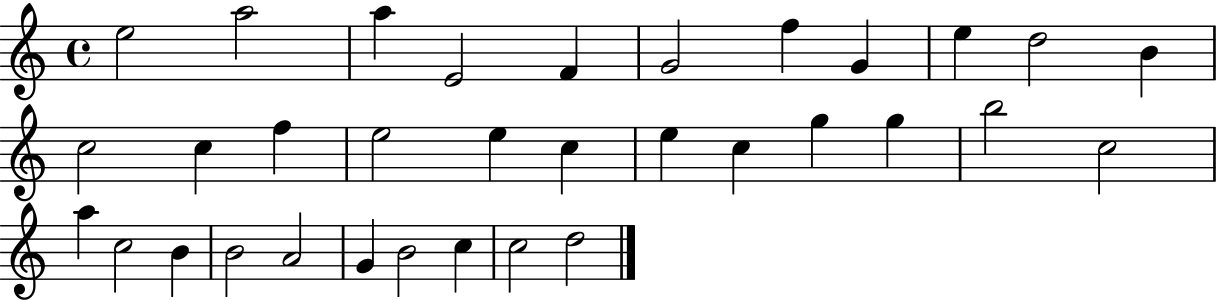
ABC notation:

X:1
T:
M:C
L:1/8
K:C
e4 a4 | a2 E4 F2 | G4 f2 G2 | e2 d4 B2 |
c4 c2 f2 | e4 e2 c2 | e2 c2 g2 g2 | b4 c4 |
a2 c4 B2 | B4 A4 | G2 B4 c2 | c4 d4 |]